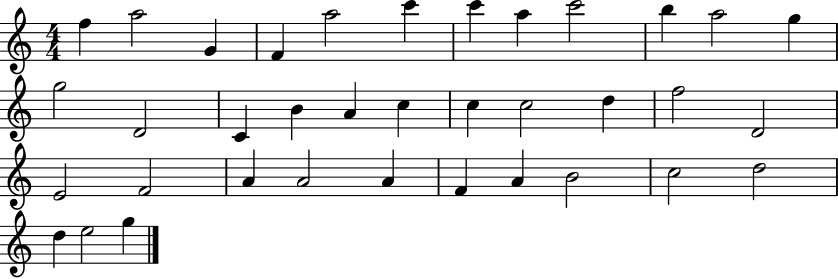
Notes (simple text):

F5/q A5/h G4/q F4/q A5/h C6/q C6/q A5/q C6/h B5/q A5/h G5/q G5/h D4/h C4/q B4/q A4/q C5/q C5/q C5/h D5/q F5/h D4/h E4/h F4/h A4/q A4/h A4/q F4/q A4/q B4/h C5/h D5/h D5/q E5/h G5/q